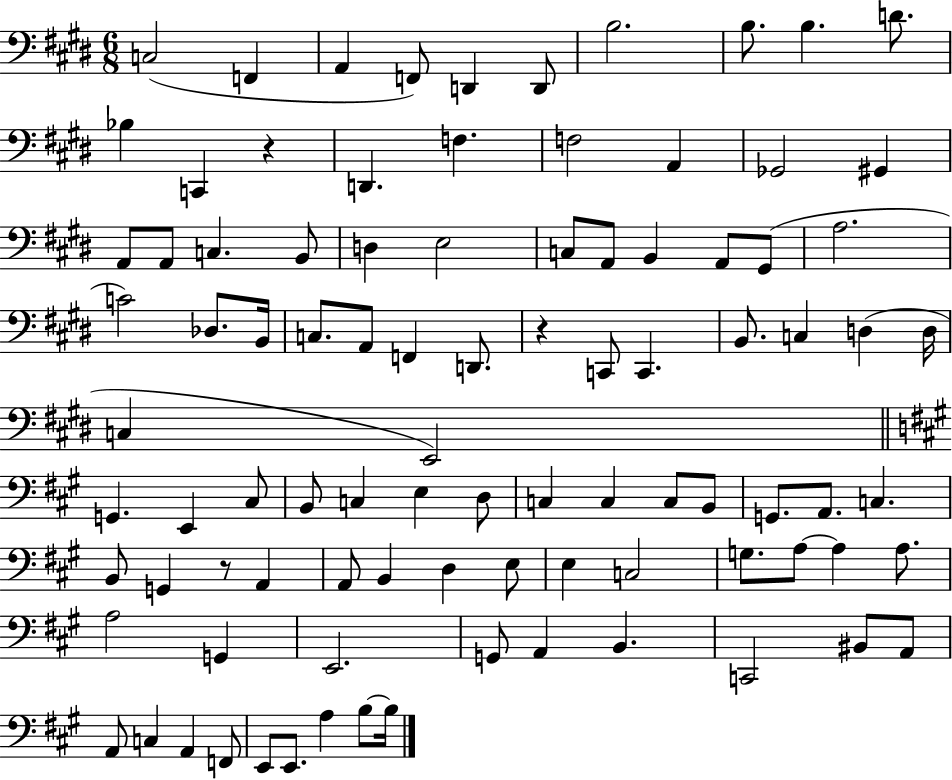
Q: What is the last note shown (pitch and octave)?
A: B3